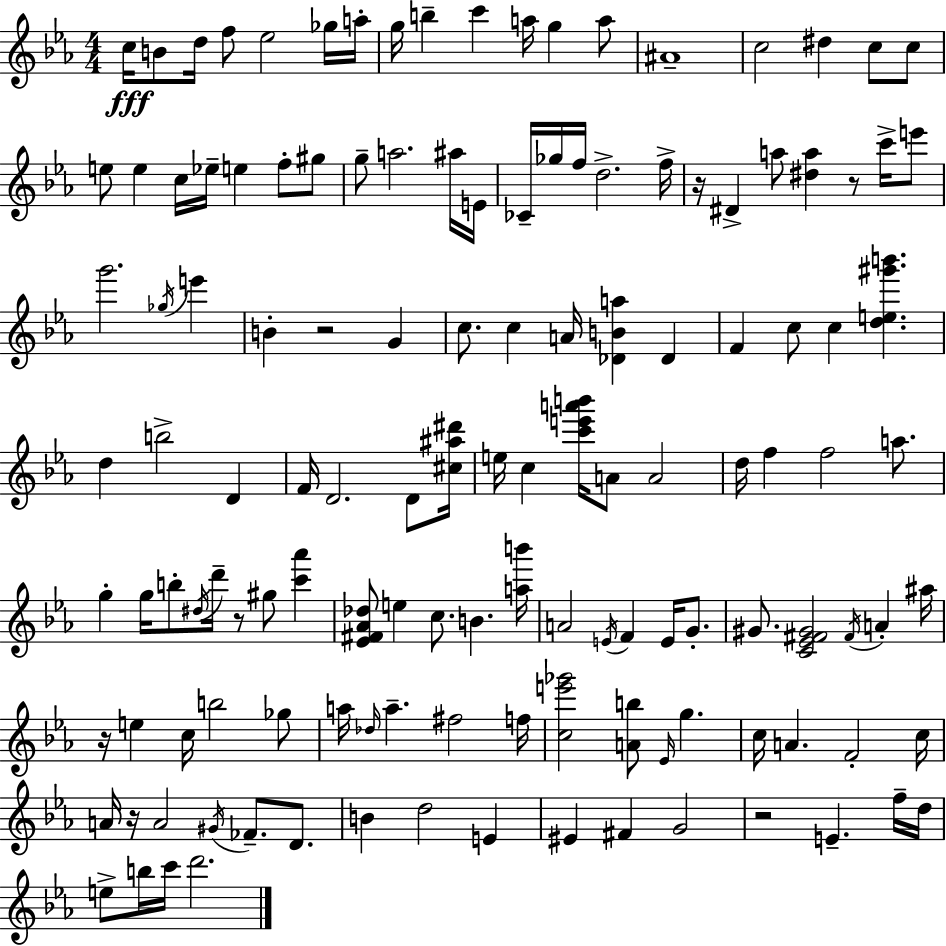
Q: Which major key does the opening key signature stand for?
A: Eb major